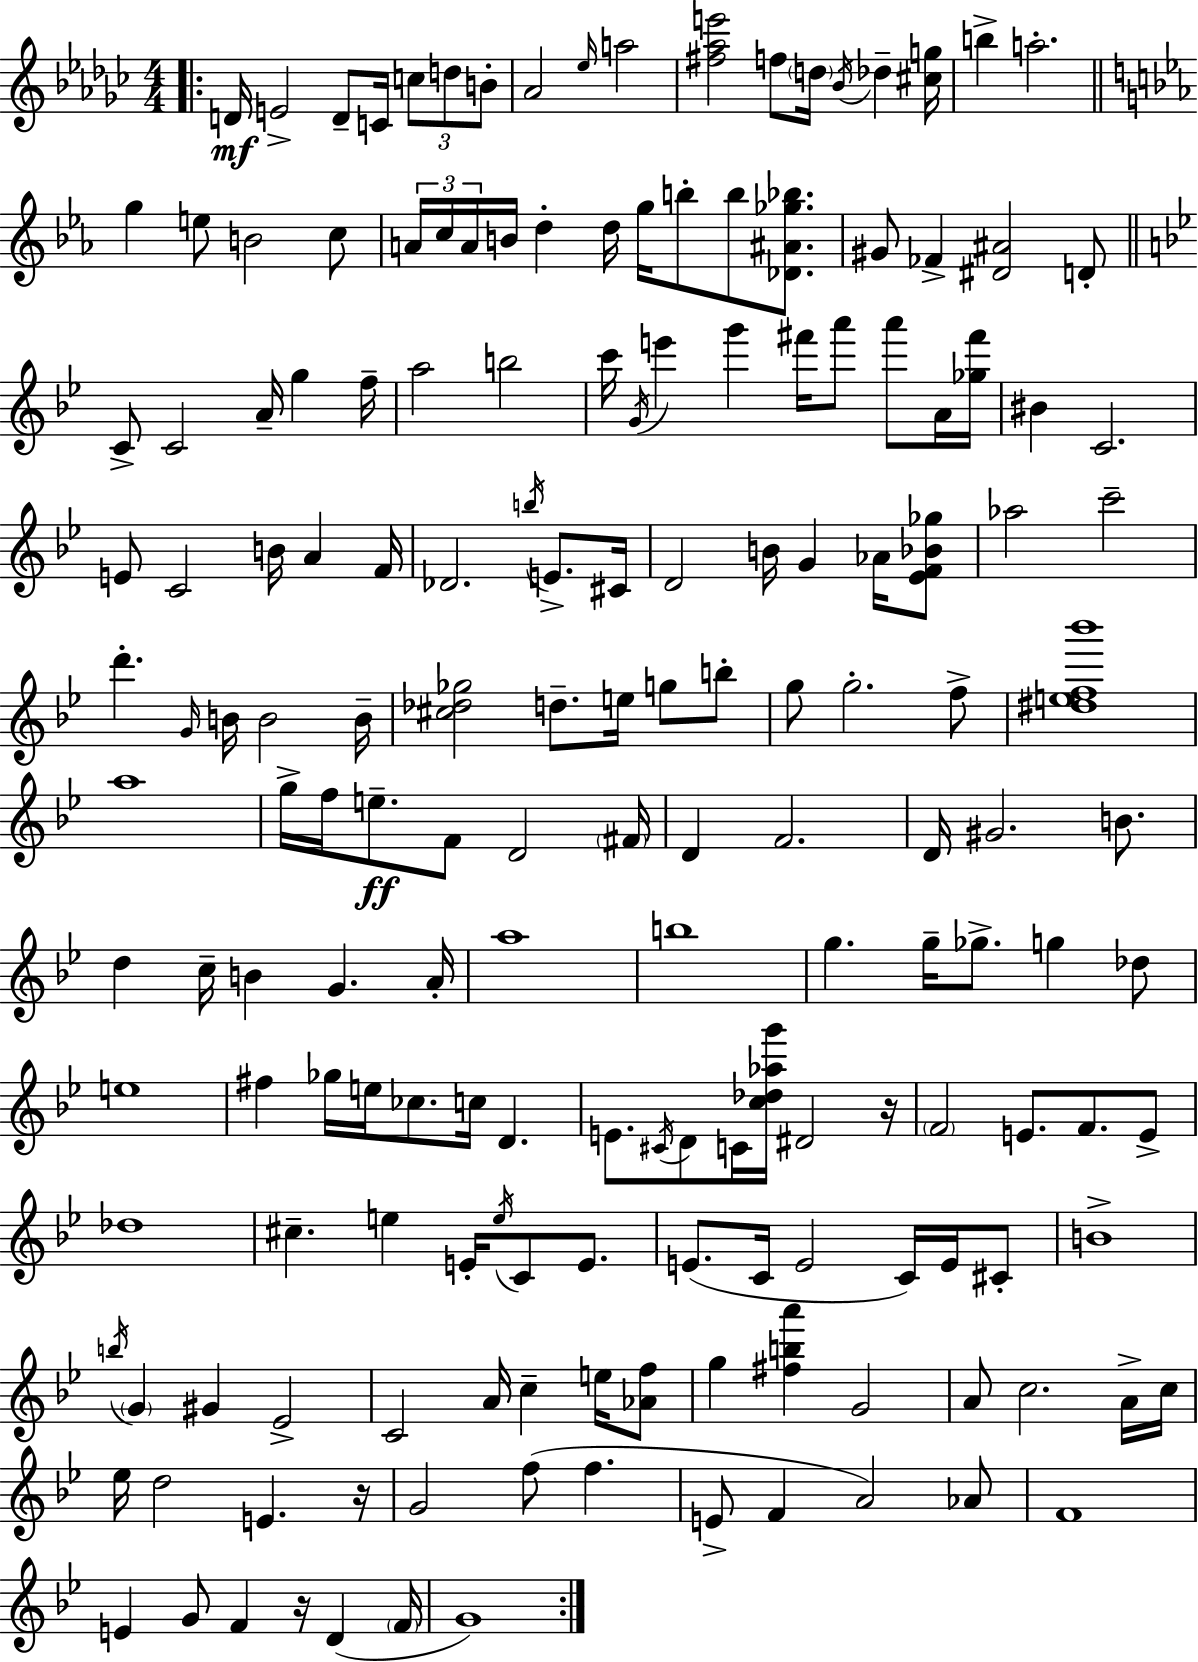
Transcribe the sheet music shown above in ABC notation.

X:1
T:
M:4/4
L:1/8
K:Ebm
|: !mf!=D/2 !accent!=E4 !tenuto!=D =C/2 (3=c =d .=B | A4 {e/2} =a4 | [^fa=e']4 =f =d/2 {/B/2} !tenuto!_d2 [^c=g]/2 | !accent!=b2 .=a6 ||
K:Cm
g2 =e =B4 c | (3=A/2 c/2 =A/2 =B/2 .d2 d/2 g/2 .=b =b [_D^A_g_b]3/2 | ^G !accent!_F2 [^D^A]4 .=D ||
K:Bb
!accent!C C4 !tenuto!A/2 g2 !tenuto!f/2 | a4 =b4 | c'/2 {/G/2} =e'2 g'2 ^f'/2 a' a' A/2 [_g^f']/2 | ^B2 C6 |
=E C4 =B/2 A2 F/2 | _D6 {/=b/2} !accent!=E3/2 ^C/2 | D4 =B/2 G2 _A/2 [EF_B_g] | _a4 !tenuto!c'4 |
.d'3 {G/2} =B/2 =B4 !tenuto!=B/2 | [^c_d_g]4 !tenuto!=d3/2 =e/2 =g .=b | g .g6 !accent!f | [^d=efb']8 |
a8 | !accent!g/2 f/2 !ff!!tenuto!=e3/2 F D4 ^F/2 | D2 F6 | D/2 ^G6 =B3/2 |
d2 !tenuto!c/2 =B2 G3 .A/2 | a8 | =b8 | g3 !tenuto!g/2 !accent!_g3/2 =g2 _d |
=e8 | ^f2 _g/2 =e/2 _c3/2 =c/2 D3 | =E3/2 {/^C/2} D =C/2 [=c_d_ag']/2 ^D4 z/2 | F4 =E3/2 F3/2 !accent!=E |
_d8 | !tenuto!^c3 =e2 .=E/2 {/=e/2} =C =E3/2 | (=E3/2 C/2 =E4 C/2) =E/2 .^C | !accent!=B8 |
{/=b/2} G2 ^G2 !accent!E4 | C4 A/2 !tenuto!c2 =e/2 [_Af] | g2 [^f=ba']2 G4 | A c6 !accent!A/2 c/2 |
e/2 d4 =E3 z/2 | G4 (f f3 | !accent!=E F2 A4) _A | F8 |
=E2 G F2 z/2 (D2 F/2 | G8) :|